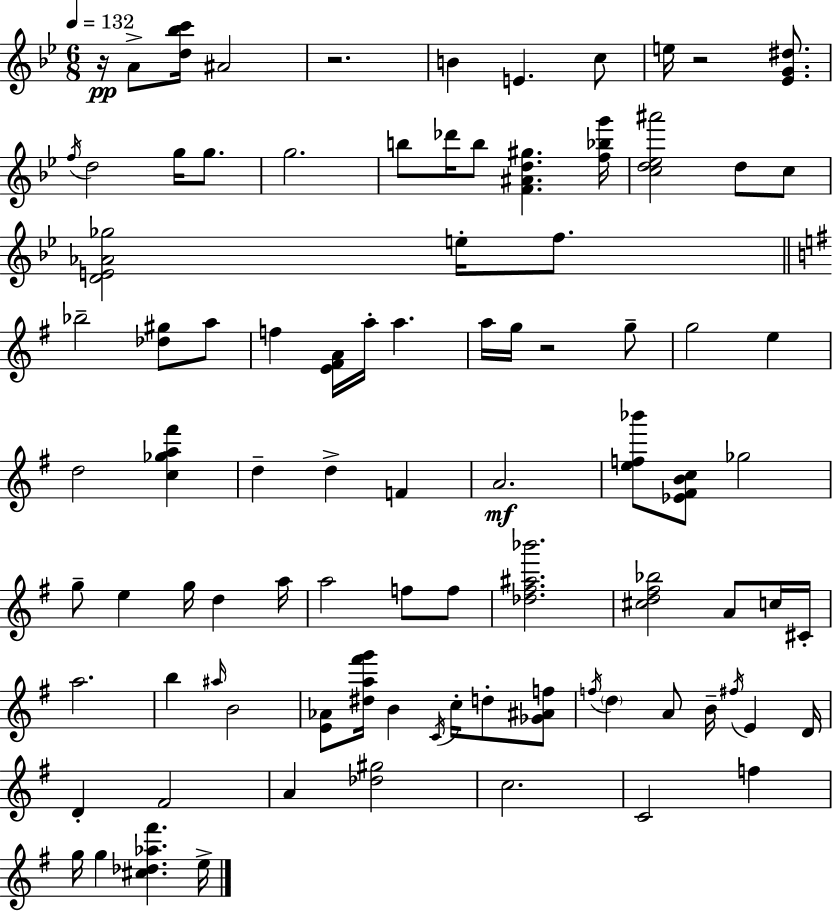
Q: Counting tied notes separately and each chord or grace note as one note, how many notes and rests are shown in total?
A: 91